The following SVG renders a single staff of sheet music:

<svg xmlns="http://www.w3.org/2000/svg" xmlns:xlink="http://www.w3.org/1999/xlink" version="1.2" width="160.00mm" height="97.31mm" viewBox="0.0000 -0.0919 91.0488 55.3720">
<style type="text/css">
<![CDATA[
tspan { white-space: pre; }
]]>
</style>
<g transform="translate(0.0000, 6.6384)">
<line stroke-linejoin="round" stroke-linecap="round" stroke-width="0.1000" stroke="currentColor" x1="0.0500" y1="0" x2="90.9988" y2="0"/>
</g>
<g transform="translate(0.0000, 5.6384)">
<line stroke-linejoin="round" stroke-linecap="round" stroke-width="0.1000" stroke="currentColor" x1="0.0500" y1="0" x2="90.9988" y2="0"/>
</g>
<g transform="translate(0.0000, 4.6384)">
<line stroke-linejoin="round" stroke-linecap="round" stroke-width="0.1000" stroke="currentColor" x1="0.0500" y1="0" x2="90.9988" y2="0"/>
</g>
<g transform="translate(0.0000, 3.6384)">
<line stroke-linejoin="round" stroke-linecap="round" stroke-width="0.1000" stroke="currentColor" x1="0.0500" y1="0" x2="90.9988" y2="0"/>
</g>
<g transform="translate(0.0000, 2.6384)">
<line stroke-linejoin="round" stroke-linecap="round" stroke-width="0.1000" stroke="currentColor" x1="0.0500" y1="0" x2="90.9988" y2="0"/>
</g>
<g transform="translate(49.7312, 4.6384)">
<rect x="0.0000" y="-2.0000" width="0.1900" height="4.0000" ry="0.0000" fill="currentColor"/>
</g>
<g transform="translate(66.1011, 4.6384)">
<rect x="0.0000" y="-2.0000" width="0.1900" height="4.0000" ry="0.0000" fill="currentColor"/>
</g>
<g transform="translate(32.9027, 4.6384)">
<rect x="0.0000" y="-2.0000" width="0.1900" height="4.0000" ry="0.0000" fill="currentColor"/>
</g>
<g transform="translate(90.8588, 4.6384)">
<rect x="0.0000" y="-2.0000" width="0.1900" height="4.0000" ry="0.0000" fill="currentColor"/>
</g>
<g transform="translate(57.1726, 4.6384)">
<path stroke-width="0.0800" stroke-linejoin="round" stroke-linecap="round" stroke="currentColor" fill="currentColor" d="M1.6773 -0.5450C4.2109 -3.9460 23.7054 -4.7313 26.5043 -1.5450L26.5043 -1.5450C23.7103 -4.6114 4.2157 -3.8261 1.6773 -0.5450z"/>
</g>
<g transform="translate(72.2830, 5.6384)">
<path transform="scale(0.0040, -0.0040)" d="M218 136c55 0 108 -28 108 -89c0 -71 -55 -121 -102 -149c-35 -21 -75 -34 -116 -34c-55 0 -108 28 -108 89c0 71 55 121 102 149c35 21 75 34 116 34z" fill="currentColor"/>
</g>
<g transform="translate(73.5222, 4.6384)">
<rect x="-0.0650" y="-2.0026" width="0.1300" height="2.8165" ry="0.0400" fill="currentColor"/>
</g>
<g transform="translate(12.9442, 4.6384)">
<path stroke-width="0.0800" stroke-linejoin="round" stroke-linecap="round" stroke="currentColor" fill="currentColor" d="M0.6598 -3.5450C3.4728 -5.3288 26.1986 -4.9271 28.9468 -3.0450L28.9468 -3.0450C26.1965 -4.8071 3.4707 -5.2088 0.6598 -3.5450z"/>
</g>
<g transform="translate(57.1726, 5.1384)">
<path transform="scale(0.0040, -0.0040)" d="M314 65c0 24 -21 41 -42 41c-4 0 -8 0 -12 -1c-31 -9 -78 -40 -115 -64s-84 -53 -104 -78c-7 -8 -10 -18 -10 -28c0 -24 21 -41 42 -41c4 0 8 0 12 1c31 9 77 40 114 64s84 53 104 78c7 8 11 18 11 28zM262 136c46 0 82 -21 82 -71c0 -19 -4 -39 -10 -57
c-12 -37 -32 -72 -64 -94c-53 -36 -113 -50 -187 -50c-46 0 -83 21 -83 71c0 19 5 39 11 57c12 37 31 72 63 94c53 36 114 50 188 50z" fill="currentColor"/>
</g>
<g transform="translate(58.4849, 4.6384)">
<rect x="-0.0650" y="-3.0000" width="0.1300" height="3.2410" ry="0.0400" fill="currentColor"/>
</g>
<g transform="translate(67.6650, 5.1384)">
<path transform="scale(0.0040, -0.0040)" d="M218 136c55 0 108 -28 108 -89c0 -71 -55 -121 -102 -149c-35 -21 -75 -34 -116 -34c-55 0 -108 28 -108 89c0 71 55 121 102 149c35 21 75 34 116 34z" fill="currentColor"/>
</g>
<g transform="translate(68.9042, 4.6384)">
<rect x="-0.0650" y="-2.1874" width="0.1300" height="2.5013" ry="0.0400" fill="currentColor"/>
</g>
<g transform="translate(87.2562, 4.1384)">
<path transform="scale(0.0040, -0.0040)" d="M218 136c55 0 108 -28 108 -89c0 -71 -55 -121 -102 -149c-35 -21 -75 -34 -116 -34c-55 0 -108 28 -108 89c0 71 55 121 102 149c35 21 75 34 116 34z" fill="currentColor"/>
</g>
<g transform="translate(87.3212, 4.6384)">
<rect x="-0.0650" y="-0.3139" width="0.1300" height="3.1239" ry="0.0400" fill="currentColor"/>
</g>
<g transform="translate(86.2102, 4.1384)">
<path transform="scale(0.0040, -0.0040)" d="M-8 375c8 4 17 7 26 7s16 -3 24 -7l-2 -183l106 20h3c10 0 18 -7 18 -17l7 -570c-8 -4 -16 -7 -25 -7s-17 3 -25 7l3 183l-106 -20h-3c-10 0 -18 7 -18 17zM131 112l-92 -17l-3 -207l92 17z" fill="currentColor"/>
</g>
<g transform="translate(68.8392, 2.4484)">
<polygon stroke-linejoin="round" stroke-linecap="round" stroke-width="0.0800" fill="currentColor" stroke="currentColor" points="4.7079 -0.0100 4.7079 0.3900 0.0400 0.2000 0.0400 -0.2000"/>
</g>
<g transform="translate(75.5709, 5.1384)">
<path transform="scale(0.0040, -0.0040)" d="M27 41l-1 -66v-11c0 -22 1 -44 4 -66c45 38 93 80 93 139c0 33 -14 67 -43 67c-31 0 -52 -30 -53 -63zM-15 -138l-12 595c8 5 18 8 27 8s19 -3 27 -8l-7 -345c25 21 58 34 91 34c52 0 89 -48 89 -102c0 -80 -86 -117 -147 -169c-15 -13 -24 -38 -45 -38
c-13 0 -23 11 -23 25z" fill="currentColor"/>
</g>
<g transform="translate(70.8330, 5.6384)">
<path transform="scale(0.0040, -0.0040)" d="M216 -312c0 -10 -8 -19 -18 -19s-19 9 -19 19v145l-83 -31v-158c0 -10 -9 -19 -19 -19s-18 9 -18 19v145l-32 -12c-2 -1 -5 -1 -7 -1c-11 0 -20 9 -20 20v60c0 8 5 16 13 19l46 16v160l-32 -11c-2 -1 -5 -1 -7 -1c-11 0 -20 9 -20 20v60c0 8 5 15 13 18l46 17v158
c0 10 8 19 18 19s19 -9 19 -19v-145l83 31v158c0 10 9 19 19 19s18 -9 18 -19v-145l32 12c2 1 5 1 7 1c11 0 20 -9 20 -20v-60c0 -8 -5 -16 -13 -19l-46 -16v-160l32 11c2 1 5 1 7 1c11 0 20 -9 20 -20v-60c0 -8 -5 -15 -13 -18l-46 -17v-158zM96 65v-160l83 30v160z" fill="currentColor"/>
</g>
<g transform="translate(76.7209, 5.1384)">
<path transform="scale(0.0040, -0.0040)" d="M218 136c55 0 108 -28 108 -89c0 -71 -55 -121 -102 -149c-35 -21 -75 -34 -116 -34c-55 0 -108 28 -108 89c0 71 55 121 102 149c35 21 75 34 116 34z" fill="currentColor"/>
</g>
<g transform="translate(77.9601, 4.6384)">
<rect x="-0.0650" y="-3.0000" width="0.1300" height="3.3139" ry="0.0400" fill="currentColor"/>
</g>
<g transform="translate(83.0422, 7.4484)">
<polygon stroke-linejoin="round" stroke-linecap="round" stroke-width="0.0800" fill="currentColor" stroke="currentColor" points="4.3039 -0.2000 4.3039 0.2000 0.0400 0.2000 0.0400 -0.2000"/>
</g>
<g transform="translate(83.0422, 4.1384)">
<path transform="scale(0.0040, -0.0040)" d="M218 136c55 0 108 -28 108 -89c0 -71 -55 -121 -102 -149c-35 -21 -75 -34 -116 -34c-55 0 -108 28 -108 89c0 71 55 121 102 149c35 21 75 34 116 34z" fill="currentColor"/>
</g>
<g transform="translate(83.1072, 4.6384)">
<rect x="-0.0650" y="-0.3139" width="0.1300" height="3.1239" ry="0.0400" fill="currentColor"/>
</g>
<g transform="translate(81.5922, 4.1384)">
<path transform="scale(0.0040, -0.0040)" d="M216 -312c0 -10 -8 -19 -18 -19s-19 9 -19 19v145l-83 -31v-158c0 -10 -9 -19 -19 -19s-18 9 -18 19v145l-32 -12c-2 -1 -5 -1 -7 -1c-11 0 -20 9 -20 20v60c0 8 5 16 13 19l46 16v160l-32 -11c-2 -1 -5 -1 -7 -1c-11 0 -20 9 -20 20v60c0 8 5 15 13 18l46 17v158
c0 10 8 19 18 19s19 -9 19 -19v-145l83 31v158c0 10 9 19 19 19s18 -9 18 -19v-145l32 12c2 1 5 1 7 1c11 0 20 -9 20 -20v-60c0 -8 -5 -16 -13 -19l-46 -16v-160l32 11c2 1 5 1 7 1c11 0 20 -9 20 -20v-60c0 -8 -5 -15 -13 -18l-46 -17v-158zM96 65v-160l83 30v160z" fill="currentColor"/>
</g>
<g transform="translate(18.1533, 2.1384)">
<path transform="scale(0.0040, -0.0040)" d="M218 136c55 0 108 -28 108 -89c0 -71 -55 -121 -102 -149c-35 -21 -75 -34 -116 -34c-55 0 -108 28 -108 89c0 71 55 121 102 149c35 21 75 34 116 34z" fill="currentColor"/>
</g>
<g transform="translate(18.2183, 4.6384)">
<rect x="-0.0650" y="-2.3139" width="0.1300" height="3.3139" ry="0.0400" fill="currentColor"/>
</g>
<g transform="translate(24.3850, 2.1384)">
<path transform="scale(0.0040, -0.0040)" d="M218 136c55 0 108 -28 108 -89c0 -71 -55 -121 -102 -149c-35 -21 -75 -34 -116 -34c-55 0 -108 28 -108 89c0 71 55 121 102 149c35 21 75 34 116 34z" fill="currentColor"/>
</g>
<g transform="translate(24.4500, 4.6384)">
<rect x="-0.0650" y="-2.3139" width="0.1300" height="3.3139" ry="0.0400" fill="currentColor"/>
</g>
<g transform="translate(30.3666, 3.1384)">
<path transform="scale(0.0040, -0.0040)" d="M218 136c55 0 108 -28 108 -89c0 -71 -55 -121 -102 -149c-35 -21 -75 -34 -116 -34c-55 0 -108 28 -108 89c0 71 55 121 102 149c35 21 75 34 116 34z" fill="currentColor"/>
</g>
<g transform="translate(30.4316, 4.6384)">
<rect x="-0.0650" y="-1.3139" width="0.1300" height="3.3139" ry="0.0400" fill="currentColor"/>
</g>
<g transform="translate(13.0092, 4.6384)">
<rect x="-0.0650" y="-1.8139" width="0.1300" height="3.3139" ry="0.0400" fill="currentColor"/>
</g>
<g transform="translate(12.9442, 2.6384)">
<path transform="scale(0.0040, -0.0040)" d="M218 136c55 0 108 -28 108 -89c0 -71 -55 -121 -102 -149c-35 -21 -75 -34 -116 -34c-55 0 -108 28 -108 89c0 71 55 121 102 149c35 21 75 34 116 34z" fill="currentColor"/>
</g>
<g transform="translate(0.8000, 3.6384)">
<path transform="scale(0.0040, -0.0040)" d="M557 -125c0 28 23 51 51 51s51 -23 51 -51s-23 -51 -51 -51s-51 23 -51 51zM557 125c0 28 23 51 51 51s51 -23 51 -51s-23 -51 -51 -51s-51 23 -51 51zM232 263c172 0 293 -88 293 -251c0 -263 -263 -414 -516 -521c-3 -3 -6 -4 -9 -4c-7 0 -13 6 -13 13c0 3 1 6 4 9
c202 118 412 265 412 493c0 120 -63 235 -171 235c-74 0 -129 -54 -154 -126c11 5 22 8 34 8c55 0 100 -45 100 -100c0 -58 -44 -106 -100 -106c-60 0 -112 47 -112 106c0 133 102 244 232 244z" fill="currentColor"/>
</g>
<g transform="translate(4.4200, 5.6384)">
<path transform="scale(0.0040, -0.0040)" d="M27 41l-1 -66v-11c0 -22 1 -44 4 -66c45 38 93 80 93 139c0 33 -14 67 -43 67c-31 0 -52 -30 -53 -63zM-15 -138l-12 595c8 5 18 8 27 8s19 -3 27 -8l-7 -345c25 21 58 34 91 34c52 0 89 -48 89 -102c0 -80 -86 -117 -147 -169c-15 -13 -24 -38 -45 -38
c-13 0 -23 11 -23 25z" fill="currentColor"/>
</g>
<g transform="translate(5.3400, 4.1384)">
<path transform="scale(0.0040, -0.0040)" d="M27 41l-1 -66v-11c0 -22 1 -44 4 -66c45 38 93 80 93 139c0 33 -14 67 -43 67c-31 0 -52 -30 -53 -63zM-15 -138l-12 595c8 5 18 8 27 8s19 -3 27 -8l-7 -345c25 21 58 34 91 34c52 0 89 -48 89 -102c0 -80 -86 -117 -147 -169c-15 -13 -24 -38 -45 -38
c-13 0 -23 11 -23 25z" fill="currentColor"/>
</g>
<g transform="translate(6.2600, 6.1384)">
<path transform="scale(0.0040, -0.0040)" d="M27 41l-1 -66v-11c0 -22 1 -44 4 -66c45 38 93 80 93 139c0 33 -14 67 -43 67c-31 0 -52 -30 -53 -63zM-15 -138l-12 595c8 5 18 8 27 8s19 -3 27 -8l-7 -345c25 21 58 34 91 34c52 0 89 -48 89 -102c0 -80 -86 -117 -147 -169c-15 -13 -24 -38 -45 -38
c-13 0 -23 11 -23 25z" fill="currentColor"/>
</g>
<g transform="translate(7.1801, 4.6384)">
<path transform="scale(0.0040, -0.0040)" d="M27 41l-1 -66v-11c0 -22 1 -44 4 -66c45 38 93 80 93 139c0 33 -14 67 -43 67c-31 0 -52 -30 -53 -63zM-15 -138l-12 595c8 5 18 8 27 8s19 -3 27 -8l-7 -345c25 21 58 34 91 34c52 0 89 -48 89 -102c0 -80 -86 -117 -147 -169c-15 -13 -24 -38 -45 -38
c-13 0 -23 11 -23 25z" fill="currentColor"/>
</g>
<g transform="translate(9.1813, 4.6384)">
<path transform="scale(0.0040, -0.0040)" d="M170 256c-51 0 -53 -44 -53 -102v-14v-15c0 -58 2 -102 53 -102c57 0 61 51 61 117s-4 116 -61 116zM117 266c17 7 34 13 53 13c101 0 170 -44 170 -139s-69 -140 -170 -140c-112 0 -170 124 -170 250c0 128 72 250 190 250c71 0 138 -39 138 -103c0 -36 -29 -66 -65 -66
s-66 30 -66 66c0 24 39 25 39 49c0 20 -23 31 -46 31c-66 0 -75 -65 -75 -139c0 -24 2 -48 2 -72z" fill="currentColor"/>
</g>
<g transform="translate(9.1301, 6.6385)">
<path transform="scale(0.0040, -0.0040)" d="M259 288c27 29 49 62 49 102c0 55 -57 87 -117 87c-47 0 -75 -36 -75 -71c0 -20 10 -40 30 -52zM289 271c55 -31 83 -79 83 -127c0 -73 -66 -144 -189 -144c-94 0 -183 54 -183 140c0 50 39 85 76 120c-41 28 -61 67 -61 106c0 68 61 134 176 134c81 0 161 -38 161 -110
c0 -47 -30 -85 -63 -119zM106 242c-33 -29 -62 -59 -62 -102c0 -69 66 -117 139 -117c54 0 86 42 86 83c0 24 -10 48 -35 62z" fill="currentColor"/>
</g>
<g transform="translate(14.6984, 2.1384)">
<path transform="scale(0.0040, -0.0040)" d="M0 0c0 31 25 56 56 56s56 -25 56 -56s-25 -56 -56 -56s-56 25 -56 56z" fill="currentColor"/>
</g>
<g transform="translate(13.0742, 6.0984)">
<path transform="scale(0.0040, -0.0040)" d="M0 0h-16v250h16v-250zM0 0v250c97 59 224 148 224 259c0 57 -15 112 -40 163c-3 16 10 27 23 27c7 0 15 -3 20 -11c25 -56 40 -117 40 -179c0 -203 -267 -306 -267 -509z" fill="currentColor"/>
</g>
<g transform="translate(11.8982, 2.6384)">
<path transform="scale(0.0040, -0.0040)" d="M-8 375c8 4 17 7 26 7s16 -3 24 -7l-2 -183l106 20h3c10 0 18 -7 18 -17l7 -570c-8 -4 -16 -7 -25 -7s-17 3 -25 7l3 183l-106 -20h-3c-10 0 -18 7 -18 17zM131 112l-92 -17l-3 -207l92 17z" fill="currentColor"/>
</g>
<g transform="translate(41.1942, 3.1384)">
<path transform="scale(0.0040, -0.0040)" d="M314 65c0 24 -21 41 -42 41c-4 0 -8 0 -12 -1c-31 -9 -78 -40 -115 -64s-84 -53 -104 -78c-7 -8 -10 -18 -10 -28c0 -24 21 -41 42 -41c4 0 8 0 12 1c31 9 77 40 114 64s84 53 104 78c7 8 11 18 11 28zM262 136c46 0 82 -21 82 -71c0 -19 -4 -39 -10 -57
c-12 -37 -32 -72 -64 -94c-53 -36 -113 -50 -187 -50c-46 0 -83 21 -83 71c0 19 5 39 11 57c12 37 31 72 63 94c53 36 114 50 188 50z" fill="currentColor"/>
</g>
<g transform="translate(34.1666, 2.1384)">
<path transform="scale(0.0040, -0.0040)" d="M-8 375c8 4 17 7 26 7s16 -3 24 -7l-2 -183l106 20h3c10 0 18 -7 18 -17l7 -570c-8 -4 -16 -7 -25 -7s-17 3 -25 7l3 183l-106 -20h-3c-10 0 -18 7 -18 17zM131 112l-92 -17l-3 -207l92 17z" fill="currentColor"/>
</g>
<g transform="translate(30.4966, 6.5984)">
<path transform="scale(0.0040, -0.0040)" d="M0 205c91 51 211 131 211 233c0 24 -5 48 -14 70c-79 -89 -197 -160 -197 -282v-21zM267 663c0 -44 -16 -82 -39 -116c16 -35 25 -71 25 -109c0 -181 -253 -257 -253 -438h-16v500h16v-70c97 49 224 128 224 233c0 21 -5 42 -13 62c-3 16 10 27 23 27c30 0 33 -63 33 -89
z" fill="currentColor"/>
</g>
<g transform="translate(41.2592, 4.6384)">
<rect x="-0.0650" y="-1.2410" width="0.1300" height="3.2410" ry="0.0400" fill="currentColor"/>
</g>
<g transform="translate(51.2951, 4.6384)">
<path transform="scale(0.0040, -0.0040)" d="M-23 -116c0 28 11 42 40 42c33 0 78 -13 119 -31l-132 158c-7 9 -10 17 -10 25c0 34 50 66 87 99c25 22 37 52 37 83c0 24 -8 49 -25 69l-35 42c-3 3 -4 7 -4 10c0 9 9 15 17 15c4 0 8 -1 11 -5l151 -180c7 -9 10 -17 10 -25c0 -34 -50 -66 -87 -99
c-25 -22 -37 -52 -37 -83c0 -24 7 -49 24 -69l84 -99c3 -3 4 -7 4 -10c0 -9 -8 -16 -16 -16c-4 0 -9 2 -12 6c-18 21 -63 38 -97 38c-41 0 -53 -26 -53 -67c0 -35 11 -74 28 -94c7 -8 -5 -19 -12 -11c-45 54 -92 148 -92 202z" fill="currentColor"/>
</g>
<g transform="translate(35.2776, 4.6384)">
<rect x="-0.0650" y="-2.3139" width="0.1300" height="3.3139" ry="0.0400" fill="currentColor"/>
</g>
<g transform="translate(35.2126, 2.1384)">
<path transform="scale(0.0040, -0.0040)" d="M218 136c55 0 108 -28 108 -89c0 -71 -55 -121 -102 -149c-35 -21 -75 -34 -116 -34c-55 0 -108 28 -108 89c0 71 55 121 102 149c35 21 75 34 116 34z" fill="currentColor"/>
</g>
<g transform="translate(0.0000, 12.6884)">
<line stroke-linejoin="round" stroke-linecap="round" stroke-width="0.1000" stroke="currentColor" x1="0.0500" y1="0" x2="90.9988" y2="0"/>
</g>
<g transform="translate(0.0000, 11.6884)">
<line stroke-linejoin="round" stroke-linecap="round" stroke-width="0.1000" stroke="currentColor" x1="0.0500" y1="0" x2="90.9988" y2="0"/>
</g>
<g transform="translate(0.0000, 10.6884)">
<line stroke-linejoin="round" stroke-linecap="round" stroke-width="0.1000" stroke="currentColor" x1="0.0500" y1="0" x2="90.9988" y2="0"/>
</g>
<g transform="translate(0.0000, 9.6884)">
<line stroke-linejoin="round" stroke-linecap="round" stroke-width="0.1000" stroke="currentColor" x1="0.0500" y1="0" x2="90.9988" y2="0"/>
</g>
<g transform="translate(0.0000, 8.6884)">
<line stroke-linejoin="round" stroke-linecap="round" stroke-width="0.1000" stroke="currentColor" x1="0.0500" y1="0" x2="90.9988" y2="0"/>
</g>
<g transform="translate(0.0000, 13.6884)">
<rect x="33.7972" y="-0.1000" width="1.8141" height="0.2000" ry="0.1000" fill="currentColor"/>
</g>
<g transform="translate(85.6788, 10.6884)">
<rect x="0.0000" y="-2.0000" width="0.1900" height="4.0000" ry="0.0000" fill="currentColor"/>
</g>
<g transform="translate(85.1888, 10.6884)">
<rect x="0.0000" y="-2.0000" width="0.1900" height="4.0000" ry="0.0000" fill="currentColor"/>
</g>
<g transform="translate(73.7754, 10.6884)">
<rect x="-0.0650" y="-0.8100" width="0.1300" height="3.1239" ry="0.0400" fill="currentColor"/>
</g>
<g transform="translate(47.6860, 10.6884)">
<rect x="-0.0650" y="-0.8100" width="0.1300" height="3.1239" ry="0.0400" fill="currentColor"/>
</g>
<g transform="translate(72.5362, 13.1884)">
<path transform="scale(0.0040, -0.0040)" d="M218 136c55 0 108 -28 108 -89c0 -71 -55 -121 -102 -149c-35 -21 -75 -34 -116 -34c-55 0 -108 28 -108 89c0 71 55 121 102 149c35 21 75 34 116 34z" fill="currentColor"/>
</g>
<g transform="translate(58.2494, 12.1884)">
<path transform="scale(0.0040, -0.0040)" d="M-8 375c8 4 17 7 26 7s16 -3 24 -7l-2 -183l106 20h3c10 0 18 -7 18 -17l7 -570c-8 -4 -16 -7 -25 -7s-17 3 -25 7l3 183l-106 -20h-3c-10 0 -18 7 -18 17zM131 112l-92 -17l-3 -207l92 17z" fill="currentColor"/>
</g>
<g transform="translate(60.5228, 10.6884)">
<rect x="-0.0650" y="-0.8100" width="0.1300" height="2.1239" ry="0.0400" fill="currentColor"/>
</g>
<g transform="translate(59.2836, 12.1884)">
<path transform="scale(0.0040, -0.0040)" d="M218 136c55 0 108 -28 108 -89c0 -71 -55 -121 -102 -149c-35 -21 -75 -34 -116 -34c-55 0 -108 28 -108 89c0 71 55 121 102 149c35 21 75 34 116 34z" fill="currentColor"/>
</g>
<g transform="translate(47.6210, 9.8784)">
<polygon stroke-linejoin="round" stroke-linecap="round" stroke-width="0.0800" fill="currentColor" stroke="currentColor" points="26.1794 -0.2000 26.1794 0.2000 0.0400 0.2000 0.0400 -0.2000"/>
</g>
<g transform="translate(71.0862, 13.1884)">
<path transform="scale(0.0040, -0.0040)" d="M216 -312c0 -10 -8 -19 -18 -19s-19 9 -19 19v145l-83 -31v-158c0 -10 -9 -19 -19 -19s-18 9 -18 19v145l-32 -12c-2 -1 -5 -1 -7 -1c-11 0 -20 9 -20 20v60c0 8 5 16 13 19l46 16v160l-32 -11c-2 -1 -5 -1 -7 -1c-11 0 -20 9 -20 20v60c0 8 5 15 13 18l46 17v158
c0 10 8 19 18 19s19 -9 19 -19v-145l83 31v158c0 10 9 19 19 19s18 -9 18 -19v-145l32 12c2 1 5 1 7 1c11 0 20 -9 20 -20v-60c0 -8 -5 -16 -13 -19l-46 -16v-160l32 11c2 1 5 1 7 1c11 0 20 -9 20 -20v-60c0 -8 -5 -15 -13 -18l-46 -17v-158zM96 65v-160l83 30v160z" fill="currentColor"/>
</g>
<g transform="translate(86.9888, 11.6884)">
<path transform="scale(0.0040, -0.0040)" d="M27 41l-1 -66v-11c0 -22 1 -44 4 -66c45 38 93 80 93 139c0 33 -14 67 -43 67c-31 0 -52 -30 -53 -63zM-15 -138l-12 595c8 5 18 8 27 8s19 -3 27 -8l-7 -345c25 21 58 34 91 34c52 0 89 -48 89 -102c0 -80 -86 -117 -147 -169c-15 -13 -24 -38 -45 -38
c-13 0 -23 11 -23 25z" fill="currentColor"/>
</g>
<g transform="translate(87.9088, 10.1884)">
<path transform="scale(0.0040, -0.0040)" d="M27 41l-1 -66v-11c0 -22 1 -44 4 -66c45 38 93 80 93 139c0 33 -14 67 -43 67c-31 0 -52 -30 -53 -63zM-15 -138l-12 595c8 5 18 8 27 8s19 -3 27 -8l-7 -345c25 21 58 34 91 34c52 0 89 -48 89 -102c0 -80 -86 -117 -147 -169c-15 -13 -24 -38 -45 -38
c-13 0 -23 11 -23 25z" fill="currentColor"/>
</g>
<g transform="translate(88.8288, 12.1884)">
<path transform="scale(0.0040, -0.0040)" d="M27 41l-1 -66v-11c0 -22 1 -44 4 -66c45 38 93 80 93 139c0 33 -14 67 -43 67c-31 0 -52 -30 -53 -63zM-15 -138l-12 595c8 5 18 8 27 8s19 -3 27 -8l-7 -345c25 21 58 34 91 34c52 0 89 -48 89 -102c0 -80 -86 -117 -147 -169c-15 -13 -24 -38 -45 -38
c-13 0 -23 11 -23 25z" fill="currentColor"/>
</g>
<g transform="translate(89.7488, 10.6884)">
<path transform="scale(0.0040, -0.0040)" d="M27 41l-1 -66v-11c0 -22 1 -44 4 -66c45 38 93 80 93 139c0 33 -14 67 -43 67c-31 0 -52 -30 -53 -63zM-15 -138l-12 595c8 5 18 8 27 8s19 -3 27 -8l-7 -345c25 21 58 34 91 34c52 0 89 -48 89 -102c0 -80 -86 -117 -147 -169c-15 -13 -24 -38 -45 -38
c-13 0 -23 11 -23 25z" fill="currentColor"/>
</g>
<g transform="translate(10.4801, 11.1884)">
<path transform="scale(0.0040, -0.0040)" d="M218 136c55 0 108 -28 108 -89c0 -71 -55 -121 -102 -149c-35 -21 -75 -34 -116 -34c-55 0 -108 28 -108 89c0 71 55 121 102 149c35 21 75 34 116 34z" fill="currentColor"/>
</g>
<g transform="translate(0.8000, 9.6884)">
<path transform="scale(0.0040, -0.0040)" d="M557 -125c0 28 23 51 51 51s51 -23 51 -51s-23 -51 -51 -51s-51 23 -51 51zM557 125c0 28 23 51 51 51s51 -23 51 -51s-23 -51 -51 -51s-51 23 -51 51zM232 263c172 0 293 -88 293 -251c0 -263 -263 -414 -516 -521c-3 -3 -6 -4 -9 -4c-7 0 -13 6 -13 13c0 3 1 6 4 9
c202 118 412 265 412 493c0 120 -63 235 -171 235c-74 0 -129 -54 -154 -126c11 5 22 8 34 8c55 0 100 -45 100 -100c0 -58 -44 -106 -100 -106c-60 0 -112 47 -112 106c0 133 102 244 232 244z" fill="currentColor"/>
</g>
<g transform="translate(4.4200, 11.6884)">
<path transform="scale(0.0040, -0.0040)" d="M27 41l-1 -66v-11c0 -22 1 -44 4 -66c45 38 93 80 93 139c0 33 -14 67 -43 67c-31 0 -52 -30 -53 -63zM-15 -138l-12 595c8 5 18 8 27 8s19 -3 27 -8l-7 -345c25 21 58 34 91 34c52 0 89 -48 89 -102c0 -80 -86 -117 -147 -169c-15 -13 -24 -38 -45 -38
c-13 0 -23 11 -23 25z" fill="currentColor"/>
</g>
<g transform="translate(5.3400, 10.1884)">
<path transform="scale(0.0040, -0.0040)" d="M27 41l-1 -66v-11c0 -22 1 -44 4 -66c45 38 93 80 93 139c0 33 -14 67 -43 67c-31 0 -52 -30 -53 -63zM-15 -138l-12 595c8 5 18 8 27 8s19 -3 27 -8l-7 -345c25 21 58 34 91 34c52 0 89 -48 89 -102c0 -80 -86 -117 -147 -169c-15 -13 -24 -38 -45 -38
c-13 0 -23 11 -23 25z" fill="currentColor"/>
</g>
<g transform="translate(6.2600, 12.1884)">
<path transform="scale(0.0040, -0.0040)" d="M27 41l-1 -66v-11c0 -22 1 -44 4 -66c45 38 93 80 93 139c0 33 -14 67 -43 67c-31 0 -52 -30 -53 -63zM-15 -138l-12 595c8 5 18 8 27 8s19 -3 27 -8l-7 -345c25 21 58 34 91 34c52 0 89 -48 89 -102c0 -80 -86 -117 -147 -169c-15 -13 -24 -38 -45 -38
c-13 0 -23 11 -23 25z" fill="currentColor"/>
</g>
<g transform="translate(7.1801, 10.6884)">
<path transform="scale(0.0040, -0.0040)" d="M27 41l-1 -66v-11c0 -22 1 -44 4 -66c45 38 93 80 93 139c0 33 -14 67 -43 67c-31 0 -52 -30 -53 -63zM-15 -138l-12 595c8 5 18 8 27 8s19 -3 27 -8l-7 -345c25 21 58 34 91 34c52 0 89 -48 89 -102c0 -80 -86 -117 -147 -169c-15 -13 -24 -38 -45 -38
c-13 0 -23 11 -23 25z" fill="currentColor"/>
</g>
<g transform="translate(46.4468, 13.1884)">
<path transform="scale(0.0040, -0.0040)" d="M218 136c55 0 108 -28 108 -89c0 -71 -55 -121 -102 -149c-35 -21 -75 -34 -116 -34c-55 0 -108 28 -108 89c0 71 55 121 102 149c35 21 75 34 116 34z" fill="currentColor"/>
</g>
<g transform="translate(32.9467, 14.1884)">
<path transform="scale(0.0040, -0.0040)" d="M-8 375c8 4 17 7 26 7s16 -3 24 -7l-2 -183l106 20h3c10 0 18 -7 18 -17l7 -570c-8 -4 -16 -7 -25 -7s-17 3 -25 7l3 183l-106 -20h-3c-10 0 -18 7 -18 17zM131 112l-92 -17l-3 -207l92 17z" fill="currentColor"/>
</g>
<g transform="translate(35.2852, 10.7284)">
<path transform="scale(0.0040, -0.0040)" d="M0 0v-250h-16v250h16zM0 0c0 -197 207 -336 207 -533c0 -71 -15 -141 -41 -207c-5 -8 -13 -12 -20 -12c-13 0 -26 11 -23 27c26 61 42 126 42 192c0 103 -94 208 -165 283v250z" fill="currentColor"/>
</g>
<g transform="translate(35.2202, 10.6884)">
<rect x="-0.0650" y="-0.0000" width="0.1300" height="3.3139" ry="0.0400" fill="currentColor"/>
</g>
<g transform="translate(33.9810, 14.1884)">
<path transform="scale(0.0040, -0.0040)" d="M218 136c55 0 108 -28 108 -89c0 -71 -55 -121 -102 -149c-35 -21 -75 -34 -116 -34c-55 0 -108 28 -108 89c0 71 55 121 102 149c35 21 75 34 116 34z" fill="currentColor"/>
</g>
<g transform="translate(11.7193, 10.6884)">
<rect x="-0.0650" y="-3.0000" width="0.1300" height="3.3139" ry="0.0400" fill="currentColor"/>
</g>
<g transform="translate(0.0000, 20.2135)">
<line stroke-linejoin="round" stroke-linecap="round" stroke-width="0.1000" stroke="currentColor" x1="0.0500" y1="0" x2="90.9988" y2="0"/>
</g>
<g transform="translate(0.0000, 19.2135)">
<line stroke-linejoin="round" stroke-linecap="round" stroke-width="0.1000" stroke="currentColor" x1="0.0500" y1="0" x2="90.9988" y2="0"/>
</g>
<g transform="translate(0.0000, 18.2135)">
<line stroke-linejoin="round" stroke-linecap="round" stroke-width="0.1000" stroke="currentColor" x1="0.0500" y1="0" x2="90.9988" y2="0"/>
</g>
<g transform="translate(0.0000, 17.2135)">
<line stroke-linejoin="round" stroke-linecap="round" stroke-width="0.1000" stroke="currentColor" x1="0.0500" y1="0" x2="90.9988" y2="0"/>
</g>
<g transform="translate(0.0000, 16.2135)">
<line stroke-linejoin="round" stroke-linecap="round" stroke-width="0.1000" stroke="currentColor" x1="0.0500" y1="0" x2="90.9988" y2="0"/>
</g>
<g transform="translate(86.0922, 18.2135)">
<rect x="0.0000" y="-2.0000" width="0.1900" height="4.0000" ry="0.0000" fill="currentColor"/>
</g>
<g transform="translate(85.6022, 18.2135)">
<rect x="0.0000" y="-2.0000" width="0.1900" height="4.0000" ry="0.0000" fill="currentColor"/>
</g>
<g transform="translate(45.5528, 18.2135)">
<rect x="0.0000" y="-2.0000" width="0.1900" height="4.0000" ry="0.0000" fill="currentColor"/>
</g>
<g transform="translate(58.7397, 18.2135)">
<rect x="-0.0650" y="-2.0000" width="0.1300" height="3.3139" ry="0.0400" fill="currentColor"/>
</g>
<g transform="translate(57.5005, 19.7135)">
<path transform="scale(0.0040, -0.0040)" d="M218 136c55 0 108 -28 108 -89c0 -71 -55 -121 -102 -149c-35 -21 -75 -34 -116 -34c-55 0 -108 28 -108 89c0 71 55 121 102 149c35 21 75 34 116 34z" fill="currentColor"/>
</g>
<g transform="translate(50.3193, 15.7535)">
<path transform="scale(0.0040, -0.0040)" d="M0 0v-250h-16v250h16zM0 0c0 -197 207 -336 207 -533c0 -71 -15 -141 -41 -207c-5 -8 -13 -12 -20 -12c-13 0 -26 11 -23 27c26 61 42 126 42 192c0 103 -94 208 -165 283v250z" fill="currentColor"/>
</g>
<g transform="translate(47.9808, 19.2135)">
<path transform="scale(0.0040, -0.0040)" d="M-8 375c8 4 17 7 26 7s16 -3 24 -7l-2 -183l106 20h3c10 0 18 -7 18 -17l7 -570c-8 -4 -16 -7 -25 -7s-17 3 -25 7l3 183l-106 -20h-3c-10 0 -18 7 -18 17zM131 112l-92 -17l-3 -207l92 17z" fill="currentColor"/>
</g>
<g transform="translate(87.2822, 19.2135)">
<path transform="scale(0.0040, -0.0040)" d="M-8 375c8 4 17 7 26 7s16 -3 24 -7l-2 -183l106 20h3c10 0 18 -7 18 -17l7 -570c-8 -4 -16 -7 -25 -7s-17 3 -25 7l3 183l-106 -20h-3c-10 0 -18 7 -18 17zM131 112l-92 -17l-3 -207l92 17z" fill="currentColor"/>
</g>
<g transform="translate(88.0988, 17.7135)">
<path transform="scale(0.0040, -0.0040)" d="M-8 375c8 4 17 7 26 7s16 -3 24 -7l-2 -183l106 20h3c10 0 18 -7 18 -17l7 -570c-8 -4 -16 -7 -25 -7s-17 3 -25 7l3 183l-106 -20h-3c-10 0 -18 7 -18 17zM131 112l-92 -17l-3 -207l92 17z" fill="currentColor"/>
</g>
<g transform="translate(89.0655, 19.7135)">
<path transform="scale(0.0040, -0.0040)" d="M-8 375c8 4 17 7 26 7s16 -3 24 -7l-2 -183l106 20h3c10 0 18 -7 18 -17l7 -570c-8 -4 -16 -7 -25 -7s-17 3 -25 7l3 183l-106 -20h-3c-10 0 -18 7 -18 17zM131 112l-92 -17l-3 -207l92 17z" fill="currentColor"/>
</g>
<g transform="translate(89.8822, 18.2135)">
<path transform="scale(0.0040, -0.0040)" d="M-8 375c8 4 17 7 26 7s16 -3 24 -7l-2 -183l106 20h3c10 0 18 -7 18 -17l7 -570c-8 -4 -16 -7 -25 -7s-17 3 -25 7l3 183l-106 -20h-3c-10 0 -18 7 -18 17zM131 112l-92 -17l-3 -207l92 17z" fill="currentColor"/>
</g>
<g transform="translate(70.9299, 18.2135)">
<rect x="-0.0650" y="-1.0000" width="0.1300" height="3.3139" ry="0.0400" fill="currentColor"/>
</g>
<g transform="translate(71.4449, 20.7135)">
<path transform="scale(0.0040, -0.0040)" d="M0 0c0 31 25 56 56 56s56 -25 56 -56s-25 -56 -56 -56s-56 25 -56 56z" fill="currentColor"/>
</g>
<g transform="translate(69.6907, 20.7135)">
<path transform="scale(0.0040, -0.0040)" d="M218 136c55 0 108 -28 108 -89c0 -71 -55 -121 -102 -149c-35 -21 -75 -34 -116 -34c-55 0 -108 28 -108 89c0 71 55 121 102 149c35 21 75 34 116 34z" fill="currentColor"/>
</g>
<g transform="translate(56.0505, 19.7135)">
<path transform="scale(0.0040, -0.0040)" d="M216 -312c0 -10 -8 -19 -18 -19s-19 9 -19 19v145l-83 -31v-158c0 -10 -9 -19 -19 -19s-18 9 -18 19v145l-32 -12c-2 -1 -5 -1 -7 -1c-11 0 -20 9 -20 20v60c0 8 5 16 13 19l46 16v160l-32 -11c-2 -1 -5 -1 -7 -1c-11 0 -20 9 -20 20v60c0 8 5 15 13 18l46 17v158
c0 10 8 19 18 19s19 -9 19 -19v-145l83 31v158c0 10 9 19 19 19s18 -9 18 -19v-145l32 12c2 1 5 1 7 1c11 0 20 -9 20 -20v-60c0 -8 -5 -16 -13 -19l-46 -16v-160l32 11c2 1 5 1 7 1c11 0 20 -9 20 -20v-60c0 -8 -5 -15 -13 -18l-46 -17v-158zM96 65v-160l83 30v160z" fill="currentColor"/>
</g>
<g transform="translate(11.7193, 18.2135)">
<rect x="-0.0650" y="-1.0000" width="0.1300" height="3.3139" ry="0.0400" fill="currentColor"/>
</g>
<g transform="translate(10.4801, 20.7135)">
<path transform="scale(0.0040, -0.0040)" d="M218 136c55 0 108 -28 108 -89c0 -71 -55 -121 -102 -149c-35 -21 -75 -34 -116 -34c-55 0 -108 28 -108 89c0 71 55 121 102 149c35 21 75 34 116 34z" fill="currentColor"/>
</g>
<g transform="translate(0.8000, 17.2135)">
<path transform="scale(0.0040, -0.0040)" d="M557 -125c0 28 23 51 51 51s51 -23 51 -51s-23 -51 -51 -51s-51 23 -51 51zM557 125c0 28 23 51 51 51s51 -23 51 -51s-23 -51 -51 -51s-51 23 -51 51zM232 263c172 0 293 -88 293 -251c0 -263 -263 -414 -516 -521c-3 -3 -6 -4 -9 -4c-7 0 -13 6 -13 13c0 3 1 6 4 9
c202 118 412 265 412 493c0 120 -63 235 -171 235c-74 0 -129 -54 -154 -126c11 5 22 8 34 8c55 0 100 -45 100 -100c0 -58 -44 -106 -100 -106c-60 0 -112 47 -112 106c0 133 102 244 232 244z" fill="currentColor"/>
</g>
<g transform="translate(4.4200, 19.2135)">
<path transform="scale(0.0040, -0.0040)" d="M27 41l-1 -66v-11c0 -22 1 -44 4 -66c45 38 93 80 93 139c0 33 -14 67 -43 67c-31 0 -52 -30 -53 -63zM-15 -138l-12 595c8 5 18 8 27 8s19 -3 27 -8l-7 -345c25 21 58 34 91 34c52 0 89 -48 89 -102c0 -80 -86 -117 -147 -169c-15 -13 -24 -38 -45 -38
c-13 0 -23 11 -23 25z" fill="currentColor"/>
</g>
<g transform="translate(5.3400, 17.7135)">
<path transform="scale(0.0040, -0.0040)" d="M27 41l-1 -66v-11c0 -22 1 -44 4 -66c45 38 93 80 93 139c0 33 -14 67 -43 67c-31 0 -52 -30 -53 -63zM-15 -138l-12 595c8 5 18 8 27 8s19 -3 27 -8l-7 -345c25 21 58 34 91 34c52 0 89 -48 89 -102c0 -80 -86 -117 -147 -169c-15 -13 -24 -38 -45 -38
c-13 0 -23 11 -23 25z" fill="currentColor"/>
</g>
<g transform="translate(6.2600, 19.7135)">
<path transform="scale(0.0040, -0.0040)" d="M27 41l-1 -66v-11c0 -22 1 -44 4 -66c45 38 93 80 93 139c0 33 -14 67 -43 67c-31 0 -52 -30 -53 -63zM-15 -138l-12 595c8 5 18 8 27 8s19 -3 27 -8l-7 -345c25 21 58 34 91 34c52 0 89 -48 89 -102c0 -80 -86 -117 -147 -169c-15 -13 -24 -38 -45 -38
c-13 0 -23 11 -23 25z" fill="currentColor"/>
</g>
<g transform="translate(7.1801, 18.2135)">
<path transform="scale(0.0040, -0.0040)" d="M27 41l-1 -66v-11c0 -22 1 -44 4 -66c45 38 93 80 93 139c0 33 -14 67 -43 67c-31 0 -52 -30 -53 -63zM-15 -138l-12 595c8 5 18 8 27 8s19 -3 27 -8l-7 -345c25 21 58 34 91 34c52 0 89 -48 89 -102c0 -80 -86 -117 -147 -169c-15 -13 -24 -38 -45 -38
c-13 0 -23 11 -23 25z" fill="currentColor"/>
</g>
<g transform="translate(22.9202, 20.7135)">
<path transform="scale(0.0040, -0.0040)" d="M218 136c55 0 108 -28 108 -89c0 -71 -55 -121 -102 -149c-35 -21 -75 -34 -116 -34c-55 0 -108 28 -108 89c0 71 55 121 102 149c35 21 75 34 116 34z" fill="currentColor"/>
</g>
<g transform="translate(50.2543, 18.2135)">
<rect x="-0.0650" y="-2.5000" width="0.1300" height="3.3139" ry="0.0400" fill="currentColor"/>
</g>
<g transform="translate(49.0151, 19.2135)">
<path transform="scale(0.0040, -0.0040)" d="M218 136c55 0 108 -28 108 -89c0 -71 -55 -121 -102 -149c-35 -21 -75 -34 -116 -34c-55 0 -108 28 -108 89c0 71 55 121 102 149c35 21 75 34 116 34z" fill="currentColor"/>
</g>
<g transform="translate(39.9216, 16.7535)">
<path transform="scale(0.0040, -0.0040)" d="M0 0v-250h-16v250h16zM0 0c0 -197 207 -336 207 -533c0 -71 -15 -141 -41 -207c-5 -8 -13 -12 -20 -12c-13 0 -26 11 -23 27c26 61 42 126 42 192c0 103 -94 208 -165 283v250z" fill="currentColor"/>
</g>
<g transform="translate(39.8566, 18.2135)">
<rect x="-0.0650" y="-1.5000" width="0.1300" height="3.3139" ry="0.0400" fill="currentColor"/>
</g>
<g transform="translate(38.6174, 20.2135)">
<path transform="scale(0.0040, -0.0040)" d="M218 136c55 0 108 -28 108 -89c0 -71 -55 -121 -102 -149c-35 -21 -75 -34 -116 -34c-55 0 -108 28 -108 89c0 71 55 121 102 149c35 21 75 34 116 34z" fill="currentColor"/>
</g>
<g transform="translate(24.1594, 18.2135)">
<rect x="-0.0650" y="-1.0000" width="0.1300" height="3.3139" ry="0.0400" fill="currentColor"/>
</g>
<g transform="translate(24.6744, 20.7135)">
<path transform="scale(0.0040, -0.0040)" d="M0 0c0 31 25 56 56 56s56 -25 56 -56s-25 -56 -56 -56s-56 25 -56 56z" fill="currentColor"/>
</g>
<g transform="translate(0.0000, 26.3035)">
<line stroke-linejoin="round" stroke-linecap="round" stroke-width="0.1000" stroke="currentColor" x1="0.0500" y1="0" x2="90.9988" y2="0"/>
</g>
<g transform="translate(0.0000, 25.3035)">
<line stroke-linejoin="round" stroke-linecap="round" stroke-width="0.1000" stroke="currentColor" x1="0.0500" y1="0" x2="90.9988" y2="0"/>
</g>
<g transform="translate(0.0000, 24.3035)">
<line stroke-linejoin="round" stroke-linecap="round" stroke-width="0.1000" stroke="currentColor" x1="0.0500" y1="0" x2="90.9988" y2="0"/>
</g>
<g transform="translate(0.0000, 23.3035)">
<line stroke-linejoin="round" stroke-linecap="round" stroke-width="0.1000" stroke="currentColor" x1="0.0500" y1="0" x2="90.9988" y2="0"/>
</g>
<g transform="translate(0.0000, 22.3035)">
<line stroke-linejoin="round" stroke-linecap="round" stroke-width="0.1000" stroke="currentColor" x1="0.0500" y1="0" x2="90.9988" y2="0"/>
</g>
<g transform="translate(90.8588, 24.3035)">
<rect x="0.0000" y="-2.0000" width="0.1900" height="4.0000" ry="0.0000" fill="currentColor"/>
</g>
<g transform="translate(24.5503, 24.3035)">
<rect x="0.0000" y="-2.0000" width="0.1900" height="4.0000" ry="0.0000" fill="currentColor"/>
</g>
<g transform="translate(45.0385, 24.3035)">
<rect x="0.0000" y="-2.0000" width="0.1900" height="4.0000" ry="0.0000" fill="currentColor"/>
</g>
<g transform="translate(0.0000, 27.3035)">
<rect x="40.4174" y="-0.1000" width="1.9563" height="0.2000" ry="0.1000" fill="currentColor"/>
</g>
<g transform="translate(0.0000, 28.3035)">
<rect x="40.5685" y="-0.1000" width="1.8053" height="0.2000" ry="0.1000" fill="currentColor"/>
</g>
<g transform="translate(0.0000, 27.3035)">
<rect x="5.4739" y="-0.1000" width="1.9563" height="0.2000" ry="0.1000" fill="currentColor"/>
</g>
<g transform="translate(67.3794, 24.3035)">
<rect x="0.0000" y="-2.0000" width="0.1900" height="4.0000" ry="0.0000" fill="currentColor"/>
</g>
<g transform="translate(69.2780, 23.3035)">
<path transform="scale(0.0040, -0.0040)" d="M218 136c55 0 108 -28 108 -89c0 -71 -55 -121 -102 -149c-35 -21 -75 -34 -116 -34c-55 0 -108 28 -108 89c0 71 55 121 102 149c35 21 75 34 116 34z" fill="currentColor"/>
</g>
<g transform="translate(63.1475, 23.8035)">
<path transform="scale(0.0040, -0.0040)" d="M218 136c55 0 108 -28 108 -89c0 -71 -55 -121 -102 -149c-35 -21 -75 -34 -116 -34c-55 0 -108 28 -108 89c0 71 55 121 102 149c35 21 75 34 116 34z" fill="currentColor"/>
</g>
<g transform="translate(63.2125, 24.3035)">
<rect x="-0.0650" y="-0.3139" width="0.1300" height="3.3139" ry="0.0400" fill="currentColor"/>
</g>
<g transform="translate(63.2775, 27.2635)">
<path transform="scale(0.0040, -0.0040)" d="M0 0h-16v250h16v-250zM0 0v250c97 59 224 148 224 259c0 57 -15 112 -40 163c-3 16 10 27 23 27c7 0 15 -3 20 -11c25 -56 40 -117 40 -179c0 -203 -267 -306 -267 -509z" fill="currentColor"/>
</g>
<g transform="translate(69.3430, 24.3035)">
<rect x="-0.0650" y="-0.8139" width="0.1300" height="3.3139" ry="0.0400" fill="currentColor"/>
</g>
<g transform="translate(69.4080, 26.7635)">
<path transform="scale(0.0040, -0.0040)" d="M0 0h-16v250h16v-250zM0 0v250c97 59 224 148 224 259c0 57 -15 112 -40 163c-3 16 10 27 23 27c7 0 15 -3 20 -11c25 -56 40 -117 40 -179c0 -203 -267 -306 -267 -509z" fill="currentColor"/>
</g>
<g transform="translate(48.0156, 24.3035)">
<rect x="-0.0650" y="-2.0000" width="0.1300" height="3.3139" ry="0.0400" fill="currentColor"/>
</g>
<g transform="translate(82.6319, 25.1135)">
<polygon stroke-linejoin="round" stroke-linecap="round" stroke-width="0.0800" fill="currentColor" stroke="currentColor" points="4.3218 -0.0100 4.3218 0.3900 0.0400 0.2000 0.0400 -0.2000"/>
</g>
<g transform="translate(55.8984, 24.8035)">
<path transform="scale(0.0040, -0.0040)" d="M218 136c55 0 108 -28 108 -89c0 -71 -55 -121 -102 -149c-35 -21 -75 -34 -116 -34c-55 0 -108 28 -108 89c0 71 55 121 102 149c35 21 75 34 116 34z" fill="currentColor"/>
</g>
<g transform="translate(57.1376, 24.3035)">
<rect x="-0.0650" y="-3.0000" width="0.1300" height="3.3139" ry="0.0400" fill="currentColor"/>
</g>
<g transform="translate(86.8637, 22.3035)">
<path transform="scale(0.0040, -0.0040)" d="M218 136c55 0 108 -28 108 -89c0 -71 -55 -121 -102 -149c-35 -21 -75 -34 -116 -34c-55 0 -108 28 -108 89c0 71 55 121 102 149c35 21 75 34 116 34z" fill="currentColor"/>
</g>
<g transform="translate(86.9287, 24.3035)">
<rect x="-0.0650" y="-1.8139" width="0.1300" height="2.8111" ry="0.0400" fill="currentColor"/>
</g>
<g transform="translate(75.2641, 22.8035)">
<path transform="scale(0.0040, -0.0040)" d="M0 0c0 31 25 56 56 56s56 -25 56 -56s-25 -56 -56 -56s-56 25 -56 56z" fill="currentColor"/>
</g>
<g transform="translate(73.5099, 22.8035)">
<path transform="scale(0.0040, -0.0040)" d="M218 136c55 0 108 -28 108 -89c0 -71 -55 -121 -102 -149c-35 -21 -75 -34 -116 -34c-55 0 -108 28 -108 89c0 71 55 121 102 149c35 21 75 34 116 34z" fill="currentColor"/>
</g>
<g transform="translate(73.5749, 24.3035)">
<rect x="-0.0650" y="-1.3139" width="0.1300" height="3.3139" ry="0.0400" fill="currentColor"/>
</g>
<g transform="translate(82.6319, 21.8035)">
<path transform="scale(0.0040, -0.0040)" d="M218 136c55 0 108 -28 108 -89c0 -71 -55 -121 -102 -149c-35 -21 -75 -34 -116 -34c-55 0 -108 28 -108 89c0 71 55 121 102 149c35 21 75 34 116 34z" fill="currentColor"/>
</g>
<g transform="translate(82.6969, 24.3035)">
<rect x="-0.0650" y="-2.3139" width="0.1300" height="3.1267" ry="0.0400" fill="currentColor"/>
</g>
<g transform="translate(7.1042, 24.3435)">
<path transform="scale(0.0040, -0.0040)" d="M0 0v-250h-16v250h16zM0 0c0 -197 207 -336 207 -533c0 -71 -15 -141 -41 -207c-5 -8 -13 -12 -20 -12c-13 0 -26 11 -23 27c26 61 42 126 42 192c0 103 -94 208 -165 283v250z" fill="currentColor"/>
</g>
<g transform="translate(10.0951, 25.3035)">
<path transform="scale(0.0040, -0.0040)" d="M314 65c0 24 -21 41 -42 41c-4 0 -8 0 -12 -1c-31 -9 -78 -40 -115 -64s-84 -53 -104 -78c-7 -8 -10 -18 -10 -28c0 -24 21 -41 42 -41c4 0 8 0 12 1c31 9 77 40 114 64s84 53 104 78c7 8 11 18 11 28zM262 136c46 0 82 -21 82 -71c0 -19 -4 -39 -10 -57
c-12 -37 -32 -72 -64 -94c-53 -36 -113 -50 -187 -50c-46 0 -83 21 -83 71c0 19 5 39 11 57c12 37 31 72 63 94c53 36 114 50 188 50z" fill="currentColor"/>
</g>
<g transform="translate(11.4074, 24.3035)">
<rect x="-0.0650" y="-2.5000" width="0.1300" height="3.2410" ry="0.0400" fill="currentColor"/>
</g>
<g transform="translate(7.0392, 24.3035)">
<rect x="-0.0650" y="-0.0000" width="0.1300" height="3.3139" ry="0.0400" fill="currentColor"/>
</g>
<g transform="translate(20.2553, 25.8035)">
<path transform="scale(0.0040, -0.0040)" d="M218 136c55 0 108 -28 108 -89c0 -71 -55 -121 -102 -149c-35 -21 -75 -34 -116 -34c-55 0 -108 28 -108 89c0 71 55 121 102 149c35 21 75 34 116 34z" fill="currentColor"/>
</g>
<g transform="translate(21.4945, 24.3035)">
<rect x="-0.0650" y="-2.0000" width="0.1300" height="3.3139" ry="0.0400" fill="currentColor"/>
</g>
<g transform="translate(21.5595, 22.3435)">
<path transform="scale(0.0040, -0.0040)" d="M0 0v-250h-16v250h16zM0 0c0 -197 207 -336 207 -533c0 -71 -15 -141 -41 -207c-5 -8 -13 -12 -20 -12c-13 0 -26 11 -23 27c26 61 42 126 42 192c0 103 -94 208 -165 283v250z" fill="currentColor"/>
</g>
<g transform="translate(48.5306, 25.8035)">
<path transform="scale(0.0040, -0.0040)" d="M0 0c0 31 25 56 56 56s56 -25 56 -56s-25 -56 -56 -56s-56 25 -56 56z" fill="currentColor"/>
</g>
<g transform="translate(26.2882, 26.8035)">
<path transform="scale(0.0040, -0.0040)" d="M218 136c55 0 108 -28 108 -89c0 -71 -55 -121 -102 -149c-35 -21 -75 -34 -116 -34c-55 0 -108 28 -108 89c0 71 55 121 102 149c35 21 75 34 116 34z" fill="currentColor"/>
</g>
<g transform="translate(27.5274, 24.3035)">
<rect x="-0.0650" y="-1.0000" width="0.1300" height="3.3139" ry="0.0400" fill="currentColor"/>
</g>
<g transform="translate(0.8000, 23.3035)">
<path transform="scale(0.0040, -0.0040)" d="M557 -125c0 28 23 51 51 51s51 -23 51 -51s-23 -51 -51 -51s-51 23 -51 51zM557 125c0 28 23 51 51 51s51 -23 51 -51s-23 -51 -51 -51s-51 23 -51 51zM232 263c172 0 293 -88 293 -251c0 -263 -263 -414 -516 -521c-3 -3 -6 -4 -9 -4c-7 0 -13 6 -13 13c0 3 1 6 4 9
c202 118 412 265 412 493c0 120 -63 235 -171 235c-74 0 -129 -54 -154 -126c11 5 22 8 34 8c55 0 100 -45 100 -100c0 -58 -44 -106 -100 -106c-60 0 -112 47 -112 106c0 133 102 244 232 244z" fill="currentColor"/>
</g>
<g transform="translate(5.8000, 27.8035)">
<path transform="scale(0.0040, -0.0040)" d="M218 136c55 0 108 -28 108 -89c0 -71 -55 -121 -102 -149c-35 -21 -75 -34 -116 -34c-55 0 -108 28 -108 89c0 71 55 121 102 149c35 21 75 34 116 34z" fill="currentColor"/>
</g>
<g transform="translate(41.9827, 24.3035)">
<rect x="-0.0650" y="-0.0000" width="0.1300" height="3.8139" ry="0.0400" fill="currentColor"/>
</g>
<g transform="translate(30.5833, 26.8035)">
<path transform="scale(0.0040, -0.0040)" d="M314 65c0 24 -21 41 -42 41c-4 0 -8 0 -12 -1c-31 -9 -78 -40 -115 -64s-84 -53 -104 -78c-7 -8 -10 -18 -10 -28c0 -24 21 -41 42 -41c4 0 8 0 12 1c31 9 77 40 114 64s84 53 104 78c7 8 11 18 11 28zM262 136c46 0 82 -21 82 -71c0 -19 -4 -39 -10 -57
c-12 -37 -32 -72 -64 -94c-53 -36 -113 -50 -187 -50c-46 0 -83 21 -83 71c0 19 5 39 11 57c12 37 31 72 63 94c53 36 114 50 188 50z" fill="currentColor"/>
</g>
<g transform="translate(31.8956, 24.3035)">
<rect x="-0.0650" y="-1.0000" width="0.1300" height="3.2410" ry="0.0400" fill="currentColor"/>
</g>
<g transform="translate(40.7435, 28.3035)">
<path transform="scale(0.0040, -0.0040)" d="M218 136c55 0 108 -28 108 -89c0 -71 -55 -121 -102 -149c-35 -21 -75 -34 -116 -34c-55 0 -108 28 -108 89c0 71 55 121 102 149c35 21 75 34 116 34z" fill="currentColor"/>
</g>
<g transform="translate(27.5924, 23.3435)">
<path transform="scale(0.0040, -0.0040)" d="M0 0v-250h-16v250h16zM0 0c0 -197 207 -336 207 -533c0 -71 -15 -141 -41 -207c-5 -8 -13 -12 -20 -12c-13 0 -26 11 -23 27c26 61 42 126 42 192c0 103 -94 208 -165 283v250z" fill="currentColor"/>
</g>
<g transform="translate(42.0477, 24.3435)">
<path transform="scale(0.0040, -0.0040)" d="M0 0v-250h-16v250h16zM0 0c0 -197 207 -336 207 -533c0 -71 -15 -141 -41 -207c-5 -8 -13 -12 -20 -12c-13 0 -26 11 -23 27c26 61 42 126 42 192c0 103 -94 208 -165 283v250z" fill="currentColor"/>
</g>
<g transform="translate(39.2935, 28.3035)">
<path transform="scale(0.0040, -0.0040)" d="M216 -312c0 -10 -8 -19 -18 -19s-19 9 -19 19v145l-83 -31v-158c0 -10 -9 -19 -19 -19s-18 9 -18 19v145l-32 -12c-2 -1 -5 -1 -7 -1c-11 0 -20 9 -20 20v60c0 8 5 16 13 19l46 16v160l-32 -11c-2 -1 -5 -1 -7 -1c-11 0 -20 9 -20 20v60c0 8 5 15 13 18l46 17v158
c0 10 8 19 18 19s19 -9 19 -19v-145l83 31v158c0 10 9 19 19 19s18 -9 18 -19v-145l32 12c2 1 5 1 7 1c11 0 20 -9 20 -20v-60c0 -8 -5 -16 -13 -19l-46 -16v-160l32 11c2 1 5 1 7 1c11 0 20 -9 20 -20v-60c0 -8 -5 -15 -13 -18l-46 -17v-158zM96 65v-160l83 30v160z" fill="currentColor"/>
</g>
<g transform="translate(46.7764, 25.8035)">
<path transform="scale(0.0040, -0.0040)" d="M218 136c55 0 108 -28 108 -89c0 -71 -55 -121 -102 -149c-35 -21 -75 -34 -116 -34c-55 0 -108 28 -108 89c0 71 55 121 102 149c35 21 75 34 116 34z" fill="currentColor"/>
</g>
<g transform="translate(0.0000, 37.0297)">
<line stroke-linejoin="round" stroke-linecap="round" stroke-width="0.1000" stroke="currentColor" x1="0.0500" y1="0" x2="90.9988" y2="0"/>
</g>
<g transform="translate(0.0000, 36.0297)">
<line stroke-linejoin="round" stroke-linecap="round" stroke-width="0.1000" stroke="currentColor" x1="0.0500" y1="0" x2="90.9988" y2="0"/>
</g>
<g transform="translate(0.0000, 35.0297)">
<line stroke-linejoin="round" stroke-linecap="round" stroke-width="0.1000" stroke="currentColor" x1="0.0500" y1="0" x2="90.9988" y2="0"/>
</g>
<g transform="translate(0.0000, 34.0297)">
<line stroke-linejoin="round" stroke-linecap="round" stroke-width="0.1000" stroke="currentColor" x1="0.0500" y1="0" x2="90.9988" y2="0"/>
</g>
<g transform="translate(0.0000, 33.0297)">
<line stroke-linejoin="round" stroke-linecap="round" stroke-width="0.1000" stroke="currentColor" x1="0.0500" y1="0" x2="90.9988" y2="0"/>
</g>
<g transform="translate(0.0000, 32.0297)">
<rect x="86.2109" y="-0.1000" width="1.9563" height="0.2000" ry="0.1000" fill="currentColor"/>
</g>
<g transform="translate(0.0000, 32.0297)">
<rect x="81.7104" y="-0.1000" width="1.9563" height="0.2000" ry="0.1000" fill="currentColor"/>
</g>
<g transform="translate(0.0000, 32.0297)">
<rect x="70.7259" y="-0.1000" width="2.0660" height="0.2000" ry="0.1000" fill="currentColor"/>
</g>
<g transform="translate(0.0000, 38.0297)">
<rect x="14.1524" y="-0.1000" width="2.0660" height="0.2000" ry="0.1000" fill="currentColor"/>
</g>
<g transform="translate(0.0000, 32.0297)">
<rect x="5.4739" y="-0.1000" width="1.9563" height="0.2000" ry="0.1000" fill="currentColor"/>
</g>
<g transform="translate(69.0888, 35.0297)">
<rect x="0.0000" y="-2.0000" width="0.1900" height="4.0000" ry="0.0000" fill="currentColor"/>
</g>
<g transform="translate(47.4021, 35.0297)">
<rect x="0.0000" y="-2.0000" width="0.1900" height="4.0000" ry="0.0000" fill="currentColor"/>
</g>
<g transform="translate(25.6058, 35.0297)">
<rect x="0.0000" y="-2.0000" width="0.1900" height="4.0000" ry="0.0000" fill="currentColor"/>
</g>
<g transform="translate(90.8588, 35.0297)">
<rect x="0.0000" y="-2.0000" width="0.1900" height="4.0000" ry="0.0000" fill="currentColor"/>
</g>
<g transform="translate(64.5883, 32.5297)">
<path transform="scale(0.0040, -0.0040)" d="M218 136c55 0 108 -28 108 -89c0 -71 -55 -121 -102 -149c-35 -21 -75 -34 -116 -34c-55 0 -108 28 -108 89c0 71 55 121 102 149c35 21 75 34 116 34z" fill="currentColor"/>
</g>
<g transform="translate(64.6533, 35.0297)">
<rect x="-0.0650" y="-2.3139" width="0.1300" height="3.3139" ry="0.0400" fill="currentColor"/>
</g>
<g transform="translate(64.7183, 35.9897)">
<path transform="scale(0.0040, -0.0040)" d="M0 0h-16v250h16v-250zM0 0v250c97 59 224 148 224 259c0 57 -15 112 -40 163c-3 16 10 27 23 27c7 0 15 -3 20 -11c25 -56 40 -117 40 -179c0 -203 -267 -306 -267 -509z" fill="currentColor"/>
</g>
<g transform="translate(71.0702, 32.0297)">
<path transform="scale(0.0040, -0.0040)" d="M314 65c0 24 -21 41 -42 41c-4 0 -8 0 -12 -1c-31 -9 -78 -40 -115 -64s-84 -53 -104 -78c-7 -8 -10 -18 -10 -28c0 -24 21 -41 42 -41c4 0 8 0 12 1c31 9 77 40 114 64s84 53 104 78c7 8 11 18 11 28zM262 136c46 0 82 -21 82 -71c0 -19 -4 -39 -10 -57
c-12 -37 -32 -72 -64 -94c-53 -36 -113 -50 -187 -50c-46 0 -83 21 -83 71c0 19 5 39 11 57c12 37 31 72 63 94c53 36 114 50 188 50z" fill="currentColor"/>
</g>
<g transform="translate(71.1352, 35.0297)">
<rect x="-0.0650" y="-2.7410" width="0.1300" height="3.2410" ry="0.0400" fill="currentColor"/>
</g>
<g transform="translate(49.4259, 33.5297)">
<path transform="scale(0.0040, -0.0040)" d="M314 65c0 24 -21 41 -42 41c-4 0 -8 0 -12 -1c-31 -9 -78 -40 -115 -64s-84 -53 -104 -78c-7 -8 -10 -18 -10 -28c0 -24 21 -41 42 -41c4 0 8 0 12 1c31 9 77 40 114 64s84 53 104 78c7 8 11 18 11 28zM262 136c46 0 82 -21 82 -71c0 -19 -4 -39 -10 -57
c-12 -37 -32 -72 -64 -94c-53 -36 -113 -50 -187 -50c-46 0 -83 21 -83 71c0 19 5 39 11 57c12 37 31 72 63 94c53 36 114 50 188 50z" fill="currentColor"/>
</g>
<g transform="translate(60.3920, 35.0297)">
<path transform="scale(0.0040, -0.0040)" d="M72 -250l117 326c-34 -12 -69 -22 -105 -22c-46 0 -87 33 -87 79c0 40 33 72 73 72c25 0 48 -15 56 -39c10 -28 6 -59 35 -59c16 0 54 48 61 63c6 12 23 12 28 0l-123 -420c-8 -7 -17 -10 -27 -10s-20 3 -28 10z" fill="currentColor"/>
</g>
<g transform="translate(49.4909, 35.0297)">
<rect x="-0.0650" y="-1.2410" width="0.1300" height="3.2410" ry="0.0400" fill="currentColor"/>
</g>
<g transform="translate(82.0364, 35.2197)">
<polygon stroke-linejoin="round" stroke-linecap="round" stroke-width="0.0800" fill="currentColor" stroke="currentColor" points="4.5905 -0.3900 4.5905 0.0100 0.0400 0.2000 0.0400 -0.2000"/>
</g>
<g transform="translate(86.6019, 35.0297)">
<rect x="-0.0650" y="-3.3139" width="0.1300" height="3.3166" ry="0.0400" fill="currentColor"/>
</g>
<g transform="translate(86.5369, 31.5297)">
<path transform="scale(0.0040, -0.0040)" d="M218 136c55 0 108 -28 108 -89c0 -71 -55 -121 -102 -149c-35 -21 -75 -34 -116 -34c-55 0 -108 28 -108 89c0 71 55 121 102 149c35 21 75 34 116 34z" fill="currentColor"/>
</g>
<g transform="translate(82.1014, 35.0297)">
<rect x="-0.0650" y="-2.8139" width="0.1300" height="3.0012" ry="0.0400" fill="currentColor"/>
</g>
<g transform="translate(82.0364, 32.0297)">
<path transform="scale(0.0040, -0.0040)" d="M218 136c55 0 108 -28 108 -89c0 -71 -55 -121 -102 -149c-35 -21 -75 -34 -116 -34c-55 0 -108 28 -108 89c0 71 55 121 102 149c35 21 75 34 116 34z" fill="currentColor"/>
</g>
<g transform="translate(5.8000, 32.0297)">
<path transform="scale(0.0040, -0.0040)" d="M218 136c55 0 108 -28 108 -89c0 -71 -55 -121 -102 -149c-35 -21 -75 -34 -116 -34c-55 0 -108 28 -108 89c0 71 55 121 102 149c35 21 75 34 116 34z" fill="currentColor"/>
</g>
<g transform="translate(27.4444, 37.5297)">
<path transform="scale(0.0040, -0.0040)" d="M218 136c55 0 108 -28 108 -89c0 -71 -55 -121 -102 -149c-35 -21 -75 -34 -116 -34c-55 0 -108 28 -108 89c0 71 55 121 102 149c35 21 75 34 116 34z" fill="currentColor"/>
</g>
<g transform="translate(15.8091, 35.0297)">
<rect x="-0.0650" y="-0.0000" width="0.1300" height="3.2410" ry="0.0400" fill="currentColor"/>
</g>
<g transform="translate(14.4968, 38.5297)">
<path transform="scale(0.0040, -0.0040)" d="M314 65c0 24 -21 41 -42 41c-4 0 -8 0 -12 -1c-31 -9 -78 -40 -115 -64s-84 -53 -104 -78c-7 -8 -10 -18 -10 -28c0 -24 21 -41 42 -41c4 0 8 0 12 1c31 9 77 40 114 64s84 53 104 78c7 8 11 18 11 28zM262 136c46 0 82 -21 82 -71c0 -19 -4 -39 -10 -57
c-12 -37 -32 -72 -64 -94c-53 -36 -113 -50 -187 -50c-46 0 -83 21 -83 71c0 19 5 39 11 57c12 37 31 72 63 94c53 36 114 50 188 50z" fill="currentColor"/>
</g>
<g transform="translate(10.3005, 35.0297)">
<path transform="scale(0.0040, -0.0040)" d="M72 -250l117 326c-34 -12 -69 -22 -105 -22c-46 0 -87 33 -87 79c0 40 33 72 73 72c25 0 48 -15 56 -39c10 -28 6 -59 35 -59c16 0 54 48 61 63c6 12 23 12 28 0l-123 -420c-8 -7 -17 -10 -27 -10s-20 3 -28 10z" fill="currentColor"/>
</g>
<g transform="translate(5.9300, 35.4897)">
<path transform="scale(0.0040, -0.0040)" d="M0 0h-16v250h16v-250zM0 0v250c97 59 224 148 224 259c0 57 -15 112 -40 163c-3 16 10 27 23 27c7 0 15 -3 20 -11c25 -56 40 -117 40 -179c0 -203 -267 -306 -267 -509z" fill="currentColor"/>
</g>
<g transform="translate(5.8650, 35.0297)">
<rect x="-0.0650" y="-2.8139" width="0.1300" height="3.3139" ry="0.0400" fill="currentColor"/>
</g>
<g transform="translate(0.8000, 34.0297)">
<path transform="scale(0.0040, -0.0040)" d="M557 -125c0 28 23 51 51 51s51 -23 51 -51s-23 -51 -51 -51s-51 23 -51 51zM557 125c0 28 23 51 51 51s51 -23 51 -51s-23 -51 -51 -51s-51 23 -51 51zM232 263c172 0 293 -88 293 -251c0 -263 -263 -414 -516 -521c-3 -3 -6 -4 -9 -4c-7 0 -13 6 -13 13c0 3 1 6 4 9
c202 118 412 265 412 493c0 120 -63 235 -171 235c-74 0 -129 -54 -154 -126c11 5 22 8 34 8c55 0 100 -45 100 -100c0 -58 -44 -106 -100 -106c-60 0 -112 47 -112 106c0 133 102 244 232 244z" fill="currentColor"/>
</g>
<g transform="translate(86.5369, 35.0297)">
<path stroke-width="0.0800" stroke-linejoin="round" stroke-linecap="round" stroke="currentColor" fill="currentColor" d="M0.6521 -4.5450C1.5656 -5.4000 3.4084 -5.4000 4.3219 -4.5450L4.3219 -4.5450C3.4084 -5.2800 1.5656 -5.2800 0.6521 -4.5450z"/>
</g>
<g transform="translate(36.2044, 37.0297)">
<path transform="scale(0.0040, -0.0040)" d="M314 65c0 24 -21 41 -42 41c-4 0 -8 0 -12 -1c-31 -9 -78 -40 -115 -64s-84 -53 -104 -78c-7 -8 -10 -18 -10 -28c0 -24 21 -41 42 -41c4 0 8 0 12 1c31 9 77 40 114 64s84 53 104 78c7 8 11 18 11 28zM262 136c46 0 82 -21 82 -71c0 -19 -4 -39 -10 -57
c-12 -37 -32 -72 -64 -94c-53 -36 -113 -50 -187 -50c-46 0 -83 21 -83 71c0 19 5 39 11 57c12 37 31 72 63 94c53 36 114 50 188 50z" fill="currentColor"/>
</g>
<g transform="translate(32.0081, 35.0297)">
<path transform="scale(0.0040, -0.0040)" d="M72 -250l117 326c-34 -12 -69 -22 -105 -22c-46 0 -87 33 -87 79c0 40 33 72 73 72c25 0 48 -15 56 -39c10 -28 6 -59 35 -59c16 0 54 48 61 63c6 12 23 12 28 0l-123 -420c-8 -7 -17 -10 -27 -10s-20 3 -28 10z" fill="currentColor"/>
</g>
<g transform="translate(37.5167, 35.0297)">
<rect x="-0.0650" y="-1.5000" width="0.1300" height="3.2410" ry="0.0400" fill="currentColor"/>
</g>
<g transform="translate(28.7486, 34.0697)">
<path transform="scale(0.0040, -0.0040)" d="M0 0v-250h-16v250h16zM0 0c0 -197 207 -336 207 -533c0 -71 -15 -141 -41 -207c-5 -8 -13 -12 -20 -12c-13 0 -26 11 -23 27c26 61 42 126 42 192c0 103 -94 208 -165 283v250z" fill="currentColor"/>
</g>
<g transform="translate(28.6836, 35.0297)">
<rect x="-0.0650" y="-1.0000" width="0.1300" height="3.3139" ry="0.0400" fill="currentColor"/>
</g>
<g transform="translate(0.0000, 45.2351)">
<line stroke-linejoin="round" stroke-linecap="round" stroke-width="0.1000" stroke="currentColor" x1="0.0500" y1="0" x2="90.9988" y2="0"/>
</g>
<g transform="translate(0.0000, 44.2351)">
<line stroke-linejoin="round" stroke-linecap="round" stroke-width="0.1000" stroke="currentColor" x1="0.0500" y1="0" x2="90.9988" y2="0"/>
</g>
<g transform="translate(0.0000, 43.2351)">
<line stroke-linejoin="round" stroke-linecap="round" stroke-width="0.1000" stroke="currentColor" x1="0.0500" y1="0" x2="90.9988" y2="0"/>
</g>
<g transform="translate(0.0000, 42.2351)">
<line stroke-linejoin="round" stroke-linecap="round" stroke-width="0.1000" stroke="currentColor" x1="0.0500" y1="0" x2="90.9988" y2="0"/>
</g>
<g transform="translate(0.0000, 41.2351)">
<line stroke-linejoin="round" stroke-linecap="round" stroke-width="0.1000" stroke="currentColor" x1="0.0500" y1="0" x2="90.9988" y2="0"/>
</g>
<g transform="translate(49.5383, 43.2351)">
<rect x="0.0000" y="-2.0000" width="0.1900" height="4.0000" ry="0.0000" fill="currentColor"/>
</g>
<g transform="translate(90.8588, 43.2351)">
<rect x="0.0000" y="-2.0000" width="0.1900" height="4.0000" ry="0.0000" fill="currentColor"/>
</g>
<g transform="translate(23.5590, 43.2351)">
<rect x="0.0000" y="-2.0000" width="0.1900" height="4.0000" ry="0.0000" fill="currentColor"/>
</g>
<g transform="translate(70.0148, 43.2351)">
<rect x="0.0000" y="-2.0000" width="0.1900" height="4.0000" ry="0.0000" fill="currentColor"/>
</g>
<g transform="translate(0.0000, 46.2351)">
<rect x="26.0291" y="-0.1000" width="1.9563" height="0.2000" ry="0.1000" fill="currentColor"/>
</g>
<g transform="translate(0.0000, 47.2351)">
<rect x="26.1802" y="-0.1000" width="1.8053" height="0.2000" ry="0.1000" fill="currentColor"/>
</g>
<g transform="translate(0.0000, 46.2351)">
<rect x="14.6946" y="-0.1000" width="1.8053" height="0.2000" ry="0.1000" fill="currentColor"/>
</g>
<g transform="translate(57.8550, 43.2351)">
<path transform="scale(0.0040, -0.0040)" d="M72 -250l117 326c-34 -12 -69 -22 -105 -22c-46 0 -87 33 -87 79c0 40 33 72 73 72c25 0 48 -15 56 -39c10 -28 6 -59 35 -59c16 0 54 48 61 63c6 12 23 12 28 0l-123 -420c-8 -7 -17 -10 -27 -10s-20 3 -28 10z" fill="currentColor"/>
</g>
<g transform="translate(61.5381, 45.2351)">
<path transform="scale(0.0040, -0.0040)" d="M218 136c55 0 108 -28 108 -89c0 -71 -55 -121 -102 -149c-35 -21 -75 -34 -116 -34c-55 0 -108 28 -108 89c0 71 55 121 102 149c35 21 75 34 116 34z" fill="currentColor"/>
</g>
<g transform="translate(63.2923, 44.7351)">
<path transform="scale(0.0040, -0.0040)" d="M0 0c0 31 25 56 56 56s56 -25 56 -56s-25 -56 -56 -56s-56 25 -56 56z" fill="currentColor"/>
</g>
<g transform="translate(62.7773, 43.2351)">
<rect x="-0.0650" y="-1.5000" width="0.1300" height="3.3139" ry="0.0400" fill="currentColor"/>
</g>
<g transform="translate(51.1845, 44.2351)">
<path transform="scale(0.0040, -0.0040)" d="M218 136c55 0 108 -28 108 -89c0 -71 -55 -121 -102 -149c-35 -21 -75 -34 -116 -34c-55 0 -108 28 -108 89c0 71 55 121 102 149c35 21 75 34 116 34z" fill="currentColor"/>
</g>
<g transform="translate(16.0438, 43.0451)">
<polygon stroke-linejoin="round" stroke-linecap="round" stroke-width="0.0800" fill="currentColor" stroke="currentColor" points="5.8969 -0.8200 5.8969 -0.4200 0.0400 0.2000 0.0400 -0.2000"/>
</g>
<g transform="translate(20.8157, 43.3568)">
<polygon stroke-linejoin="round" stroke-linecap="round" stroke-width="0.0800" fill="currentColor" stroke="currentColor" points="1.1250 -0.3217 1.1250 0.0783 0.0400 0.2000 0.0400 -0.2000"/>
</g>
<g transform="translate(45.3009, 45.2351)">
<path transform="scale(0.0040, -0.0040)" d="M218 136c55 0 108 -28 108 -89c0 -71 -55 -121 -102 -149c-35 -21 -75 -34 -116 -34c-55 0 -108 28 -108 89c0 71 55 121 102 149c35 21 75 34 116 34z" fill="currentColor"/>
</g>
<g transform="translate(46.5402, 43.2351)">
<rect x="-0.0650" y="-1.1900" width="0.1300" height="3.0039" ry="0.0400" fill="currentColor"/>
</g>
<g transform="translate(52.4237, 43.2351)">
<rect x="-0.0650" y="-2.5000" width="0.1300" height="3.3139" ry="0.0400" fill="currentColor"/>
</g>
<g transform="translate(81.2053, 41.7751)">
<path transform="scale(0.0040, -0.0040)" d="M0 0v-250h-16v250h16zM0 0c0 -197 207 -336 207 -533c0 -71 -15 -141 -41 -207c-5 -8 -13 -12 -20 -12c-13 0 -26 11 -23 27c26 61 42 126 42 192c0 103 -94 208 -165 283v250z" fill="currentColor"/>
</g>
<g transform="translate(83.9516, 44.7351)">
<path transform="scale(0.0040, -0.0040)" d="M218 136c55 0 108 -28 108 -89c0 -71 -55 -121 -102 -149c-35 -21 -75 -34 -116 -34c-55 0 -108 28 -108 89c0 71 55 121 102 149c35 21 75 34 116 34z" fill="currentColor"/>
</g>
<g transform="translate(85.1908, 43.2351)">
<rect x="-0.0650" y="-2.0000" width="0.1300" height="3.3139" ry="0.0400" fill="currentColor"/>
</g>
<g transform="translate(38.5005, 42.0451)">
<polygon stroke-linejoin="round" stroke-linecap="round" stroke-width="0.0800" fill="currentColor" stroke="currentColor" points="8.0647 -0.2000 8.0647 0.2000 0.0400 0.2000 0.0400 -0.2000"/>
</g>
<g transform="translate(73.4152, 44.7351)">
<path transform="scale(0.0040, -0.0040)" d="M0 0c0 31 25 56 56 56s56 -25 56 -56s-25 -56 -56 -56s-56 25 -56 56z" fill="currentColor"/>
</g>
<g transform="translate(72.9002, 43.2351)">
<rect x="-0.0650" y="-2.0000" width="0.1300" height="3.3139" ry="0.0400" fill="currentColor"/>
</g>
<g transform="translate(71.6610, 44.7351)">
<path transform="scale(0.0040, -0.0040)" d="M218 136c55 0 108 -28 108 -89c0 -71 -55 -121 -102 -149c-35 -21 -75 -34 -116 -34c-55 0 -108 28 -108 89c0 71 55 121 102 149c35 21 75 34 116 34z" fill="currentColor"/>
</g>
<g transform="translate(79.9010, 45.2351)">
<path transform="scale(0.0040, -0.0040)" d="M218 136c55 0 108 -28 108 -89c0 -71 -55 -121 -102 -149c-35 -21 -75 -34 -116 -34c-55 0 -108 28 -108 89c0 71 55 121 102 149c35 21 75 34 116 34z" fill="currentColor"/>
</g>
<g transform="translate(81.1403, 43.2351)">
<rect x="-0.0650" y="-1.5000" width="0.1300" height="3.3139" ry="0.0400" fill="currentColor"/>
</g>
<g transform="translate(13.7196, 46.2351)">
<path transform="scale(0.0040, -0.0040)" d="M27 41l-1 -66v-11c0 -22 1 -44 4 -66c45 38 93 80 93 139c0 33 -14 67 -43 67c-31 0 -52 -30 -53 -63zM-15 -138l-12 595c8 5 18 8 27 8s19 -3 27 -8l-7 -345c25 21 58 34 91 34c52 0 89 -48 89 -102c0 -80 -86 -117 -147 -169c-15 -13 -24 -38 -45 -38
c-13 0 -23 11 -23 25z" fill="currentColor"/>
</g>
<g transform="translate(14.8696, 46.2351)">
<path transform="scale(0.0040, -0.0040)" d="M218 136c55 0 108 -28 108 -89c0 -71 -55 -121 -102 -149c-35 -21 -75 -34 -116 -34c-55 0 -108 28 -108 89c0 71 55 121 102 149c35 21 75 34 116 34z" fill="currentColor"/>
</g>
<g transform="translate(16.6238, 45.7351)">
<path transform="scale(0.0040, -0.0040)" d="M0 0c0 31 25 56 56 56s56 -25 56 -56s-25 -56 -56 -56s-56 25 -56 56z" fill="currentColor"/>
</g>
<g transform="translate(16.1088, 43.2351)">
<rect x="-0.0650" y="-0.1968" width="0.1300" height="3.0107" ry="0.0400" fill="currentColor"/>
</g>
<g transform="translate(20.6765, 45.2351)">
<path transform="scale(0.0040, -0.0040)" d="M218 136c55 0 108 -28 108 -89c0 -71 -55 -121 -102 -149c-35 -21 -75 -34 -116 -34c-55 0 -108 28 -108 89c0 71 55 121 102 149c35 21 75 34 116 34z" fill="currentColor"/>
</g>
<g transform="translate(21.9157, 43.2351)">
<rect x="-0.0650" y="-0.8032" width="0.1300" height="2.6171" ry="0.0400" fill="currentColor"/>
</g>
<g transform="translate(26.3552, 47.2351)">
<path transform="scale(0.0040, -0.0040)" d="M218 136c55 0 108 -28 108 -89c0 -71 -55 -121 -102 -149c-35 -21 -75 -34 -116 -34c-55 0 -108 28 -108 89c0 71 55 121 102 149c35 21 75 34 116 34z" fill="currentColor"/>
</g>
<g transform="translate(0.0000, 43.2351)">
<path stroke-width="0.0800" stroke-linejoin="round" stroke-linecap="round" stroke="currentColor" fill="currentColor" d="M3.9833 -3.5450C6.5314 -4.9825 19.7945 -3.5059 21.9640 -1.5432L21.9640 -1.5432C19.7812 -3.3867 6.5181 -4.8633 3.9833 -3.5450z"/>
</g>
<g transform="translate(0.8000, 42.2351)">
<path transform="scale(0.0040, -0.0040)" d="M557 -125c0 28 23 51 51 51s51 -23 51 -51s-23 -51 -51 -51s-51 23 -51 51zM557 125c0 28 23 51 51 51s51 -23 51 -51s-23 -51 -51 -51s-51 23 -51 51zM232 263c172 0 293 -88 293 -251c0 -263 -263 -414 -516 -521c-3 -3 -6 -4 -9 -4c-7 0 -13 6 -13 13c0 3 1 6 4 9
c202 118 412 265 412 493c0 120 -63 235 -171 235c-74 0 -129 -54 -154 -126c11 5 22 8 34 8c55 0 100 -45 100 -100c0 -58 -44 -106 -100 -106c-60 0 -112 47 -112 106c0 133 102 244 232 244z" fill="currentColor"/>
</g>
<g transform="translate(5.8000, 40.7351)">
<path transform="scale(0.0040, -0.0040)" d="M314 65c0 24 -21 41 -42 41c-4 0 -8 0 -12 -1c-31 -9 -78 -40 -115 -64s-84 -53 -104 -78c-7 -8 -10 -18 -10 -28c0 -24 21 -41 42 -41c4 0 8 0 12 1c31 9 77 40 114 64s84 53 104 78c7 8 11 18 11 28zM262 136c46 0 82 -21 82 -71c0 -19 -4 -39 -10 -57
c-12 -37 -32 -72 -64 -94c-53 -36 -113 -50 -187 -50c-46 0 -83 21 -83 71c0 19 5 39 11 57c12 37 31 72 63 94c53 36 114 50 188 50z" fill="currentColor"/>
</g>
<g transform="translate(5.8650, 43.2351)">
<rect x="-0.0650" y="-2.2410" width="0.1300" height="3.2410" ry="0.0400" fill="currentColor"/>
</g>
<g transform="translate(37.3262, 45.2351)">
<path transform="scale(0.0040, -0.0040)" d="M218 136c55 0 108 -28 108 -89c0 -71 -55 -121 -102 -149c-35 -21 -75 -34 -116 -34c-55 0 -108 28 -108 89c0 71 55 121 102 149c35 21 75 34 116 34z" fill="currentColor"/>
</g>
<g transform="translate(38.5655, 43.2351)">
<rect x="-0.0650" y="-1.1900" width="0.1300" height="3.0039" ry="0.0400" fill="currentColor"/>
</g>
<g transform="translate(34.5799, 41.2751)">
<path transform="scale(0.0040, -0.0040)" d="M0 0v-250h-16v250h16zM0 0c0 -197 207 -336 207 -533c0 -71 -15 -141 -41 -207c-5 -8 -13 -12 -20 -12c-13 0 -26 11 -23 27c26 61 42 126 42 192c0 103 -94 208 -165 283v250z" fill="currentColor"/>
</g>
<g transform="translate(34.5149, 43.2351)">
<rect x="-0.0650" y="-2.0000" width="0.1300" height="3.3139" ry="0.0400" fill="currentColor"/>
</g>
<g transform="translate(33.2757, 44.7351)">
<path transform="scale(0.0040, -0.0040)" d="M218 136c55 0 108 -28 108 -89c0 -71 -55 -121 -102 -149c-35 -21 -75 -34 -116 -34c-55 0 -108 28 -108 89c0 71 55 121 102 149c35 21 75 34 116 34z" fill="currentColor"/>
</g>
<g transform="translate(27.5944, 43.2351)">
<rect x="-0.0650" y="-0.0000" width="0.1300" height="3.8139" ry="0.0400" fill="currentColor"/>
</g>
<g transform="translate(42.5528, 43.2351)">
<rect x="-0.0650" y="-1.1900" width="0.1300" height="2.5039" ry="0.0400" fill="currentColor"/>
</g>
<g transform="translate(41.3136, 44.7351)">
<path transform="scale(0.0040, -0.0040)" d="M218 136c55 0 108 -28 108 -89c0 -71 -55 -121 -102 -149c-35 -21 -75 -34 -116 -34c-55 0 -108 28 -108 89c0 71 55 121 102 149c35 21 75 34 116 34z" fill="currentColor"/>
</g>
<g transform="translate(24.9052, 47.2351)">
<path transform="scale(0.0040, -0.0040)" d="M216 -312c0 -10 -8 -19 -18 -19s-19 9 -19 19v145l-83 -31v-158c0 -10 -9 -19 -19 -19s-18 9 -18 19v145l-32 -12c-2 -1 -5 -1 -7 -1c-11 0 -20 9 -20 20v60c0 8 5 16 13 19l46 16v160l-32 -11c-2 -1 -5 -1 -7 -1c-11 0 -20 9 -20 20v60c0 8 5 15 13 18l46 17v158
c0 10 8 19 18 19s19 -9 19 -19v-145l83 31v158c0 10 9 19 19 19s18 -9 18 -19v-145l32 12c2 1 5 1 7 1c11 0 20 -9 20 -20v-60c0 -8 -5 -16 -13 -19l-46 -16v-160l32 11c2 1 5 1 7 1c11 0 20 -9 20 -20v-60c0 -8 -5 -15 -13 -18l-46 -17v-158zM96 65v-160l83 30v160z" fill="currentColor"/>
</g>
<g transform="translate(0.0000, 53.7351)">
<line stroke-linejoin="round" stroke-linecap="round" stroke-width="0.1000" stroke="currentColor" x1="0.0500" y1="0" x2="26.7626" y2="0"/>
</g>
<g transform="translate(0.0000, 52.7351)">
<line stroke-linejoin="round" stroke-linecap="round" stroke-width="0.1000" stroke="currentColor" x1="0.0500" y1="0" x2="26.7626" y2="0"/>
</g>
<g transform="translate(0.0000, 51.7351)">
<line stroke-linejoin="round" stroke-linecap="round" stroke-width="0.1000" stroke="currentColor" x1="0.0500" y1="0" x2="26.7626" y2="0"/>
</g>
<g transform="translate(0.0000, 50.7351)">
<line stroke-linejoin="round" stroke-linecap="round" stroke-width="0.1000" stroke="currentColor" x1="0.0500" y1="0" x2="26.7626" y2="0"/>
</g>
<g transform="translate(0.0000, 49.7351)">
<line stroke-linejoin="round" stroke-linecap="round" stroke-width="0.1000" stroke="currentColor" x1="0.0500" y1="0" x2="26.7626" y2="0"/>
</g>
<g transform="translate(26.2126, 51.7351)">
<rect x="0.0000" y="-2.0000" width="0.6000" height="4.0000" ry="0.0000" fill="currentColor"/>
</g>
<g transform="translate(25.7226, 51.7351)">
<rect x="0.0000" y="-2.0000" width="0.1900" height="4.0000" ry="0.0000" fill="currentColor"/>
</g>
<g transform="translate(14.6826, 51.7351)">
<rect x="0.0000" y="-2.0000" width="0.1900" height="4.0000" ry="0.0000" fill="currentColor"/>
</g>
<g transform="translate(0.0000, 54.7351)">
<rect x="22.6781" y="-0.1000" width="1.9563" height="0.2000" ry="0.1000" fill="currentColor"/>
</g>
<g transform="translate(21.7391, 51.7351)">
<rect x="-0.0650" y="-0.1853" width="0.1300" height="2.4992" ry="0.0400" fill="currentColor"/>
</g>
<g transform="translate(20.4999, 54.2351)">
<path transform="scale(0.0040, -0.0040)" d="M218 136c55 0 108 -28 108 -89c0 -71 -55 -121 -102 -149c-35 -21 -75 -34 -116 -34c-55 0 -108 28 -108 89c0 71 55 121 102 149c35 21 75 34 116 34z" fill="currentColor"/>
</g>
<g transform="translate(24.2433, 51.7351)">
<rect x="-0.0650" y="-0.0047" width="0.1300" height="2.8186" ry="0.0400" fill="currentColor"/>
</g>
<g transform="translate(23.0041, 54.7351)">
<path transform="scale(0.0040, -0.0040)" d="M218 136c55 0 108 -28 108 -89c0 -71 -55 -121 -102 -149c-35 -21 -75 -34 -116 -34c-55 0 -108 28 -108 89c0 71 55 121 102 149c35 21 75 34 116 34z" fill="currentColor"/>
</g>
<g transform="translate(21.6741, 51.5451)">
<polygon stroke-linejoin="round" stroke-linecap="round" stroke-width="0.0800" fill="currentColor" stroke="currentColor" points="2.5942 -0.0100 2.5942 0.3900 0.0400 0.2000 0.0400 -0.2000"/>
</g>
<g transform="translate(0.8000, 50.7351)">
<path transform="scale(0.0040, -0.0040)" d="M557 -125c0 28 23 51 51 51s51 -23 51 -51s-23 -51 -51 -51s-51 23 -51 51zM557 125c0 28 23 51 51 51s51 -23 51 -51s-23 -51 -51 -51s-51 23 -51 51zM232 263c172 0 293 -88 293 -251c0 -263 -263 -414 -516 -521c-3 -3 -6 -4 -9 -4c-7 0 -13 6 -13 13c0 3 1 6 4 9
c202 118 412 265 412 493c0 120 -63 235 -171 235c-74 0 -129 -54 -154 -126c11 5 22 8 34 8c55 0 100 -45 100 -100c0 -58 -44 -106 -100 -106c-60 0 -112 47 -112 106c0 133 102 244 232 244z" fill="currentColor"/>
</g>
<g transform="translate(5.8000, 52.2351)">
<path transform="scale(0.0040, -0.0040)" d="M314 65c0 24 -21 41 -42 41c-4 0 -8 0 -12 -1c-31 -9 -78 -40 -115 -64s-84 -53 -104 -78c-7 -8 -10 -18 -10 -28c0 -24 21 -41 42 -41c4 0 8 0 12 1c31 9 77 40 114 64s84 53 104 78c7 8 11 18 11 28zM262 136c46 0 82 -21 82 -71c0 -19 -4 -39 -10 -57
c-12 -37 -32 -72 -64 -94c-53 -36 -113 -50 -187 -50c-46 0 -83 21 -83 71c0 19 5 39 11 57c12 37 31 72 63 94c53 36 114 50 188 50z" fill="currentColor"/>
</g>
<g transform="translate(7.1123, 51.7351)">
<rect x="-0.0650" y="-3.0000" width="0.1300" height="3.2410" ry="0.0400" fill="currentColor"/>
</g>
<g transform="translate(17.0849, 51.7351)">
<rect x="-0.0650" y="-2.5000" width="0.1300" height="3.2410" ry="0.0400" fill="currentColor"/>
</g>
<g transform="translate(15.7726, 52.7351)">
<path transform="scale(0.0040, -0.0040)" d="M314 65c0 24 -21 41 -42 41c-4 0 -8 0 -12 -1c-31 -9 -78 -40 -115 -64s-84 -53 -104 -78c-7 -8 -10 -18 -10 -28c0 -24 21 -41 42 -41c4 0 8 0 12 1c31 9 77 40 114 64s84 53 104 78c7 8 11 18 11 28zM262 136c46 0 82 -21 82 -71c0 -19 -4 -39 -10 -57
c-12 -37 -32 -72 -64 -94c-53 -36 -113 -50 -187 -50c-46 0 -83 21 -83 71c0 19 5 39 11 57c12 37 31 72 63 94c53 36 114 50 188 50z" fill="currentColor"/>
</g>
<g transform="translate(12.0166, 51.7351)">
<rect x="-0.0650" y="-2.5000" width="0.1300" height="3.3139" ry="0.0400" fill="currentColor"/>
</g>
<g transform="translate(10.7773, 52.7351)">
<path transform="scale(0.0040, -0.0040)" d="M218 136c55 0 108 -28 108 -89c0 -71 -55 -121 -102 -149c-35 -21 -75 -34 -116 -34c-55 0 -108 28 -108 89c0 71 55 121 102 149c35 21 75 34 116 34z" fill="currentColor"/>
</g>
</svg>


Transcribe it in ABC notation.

X:1
T:
M:6/8
L:1/8
K:Ab clef=bass
(=A,3/2 B,2 B,2 G,/2 | =B,2 G,4) | z2 (C,4 | C, ^B,, _C,2 ^E,) =E, |
C,2 =D,, F,, =A,, ^F,, ||
K:Fm clef=bass
F,,2 F,,3 G,, | =B,, ^A,,2 F,,3 ||
K:Am clef=bass
D,, B,,4 A,, | F,, F,,4 ^C,, | A,,3 C,2 E, | F, G,3 B, A, |
C z D,,4 | F,, z G,,4 | G,4 z B, | C4 C (D |
B,4 _E,,3/2 G,,/2) | ^C,,2 A,, G,, A,, G,, | B,,2 z G,,3 | A,,3 G,, A,,2 |
C,4 B,,2 | B,,4 F,, E,, |]